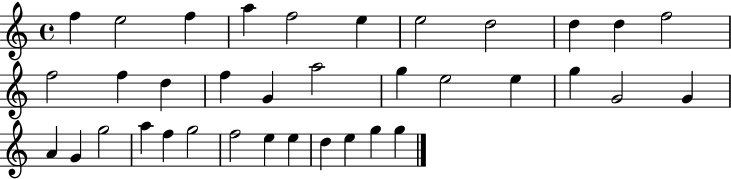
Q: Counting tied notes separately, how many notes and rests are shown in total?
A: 36